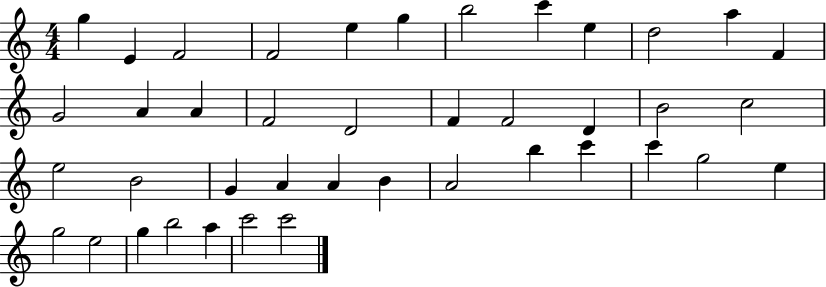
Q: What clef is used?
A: treble